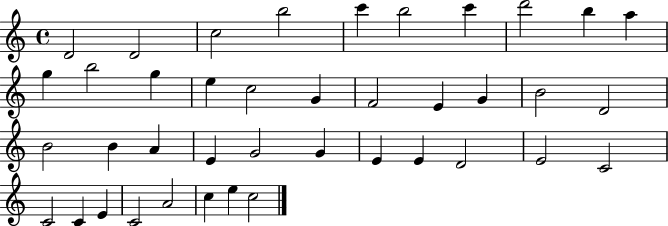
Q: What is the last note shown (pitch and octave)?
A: C5